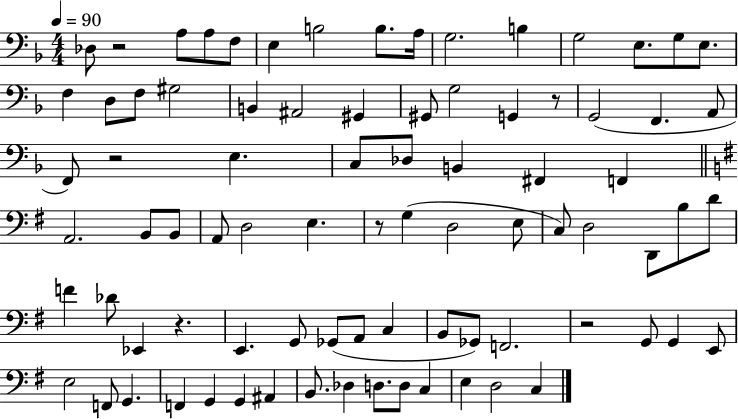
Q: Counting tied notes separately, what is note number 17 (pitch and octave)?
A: F3